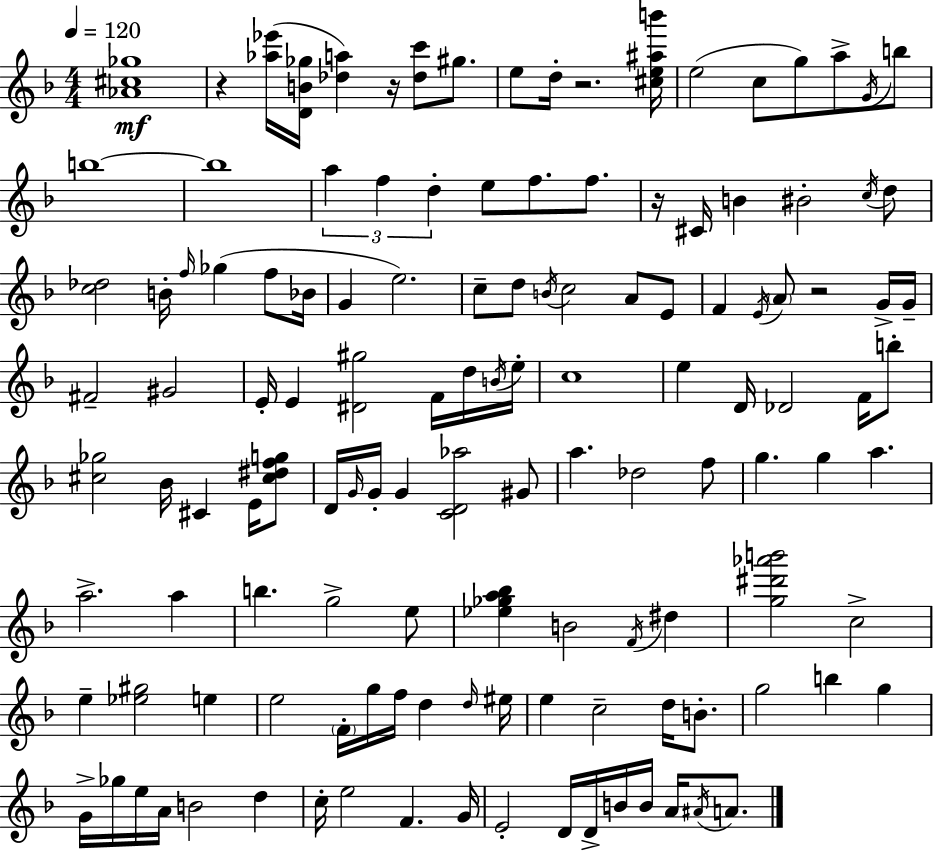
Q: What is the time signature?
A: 4/4